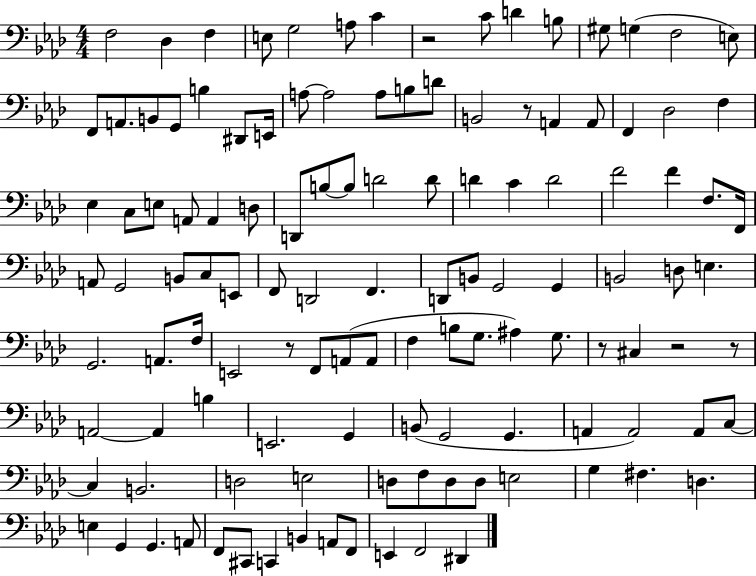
{
  \clef bass
  \numericTimeSignature
  \time 4/4
  \key aes \major
  f2 des4 f4 | e8 g2 a8 c'4 | r2 c'8 d'4 b8 | gis8 g4( f2 e8) | \break f,8 a,8. b,8 g,8 b4 dis,8 e,16 | a8~ a2 a8 b8 d'8 | b,2 r8 a,4 a,8 | f,4 des2 f4 | \break ees4 c8 e8 a,8 a,4 d8 | d,8 b8~ b8 d'2 d'8 | d'4 c'4 d'2 | f'2 f'4 f8. f,16 | \break a,8 g,2 b,8 c8 e,8 | f,8 d,2 f,4. | d,8 b,8 g,2 g,4 | b,2 d8 e4. | \break g,2. a,8. f16 | e,2 r8 f,8 a,8( a,8 | f4 b8 g8. ais4) g8. | r8 cis4 r2 r8 | \break a,2~ a,4 b4 | e,2. g,4 | b,8( g,2 g,4. | a,4 a,2) a,8 c8~ | \break c4 b,2. | d2 e2 | d8 f8 d8 d8 e2 | g4 fis4. d4. | \break e4 g,4 g,4. a,8 | f,8 cis,8 c,4 b,4 a,8 f,8 | e,4 f,2 dis,4 | \bar "|."
}